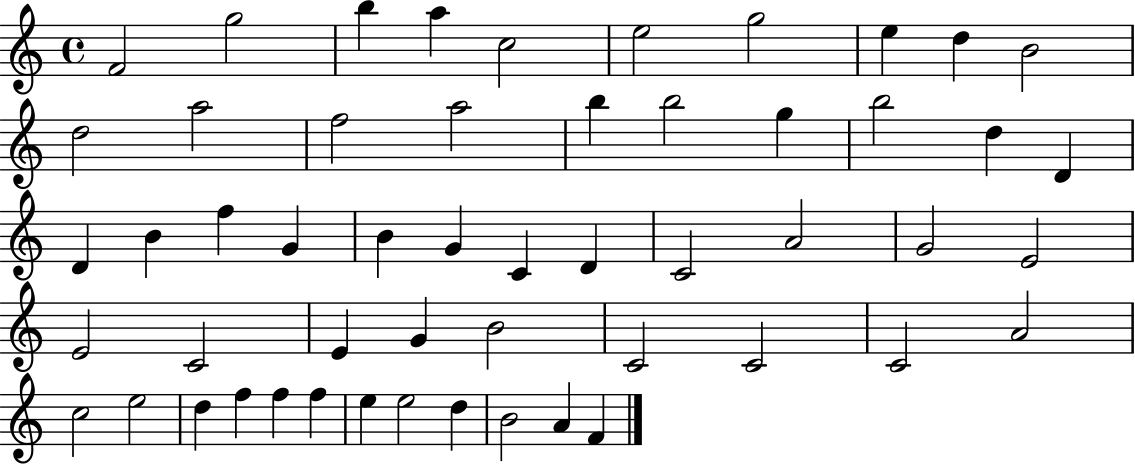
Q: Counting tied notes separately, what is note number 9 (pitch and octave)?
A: D5